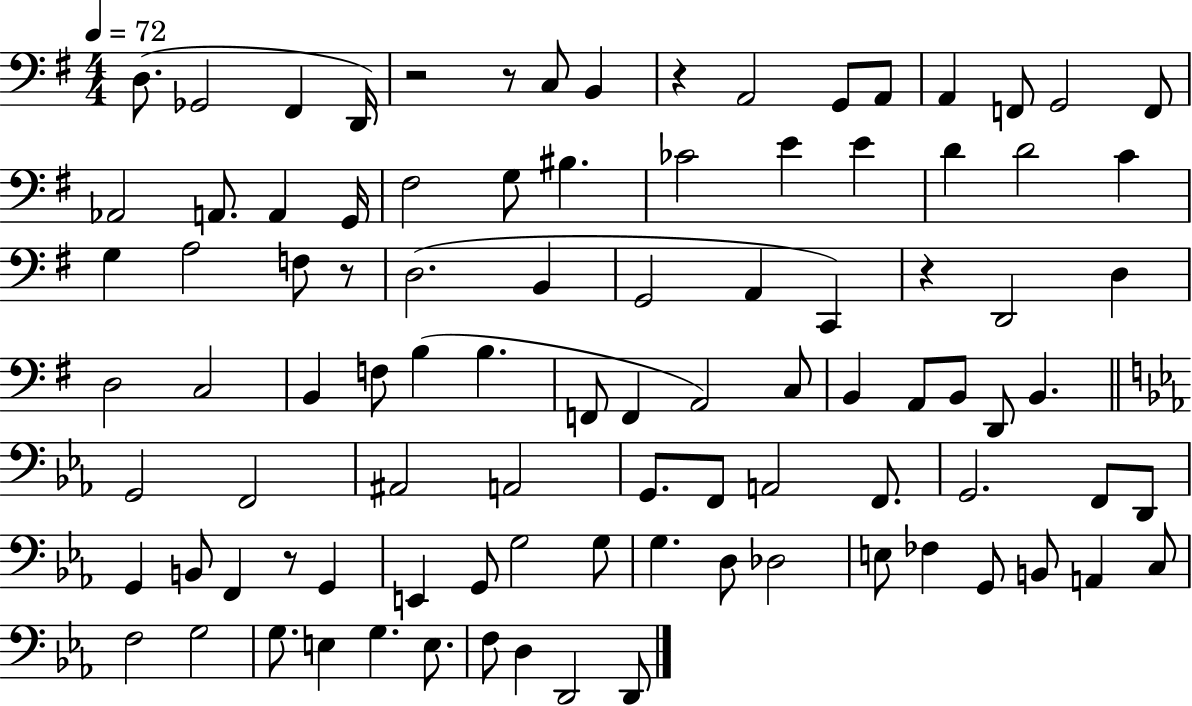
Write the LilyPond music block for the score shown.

{
  \clef bass
  \numericTimeSignature
  \time 4/4
  \key g \major
  \tempo 4 = 72
  d8.( ges,2 fis,4 d,16) | r2 r8 c8 b,4 | r4 a,2 g,8 a,8 | a,4 f,8 g,2 f,8 | \break aes,2 a,8. a,4 g,16 | fis2 g8 bis4. | ces'2 e'4 e'4 | d'4 d'2 c'4 | \break g4 a2 f8 r8 | d2.( b,4 | g,2 a,4 c,4) | r4 d,2 d4 | \break d2 c2 | b,4 f8 b4( b4. | f,8 f,4 a,2) c8 | b,4 a,8 b,8 d,8 b,4. | \break \bar "||" \break \key c \minor g,2 f,2 | ais,2 a,2 | g,8. f,8 a,2 f,8. | g,2. f,8 d,8 | \break g,4 b,8 f,4 r8 g,4 | e,4 g,8 g2 g8 | g4. d8 des2 | e8 fes4 g,8 b,8 a,4 c8 | \break f2 g2 | g8. e4 g4. e8. | f8 d4 d,2 d,8 | \bar "|."
}